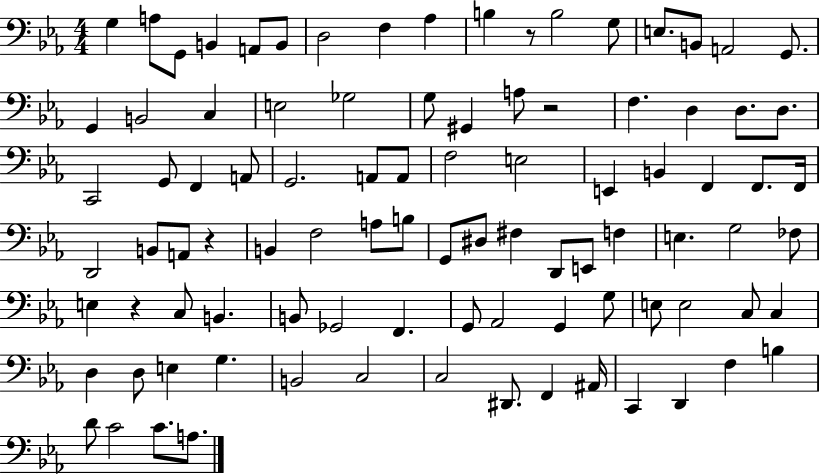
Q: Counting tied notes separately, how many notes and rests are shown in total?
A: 94